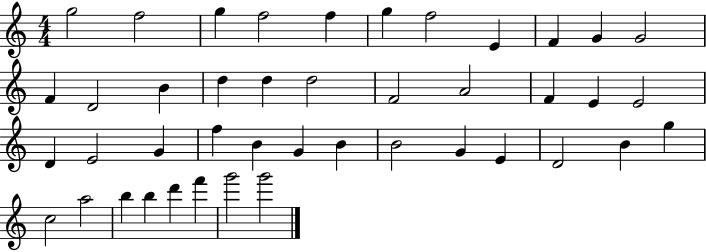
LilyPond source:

{
  \clef treble
  \numericTimeSignature
  \time 4/4
  \key c \major
  g''2 f''2 | g''4 f''2 f''4 | g''4 f''2 e'4 | f'4 g'4 g'2 | \break f'4 d'2 b'4 | d''4 d''4 d''2 | f'2 a'2 | f'4 e'4 e'2 | \break d'4 e'2 g'4 | f''4 b'4 g'4 b'4 | b'2 g'4 e'4 | d'2 b'4 g''4 | \break c''2 a''2 | b''4 b''4 d'''4 f'''4 | g'''2 g'''2 | \bar "|."
}